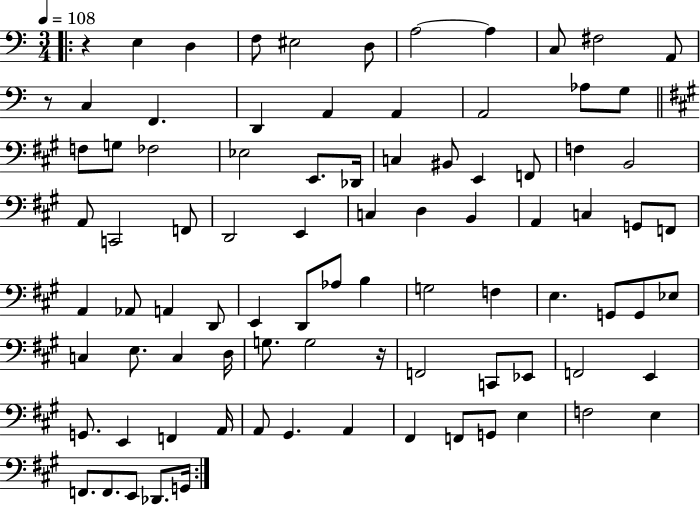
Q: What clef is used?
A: bass